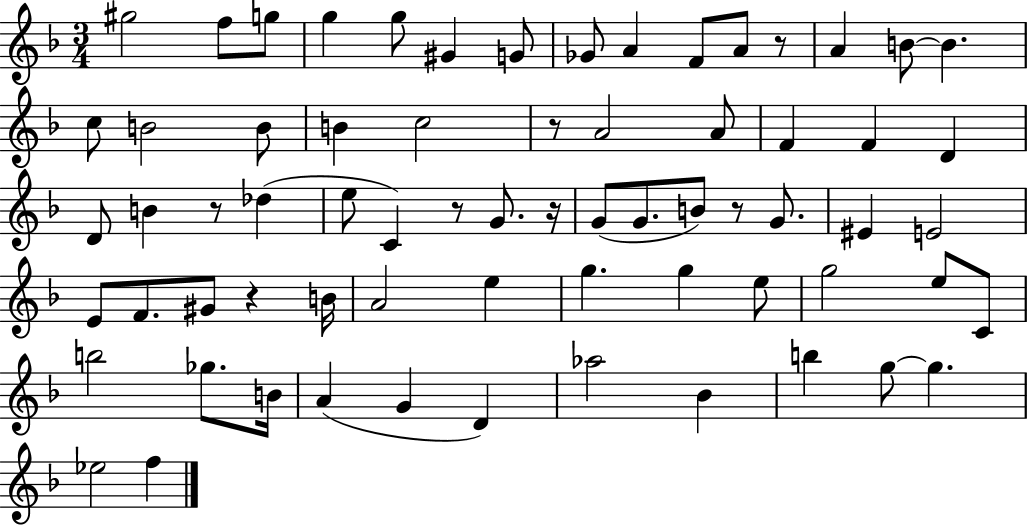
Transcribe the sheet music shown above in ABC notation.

X:1
T:
M:3/4
L:1/8
K:F
^g4 f =g | g2 g ^G2 =G | _G A2 F A z | A2 =B- =B3 |
c =B4 =B | =B2 c4 | z A4 A | F2 F2 D2 |
D =B2 z (_d2 | e C2) z G3/2 z/2 | (G G3/2 =B) z G3/2 | ^E2 =E4 |
E F3/2 ^G z2 =B/2 | A4 e2 | g3 g2 e | g4 e C |
=b4 _g3/2 =B/2 | (A2 G2 D2) | _a4 B2 | =b2 g- g3 |
_e4 f2 |]